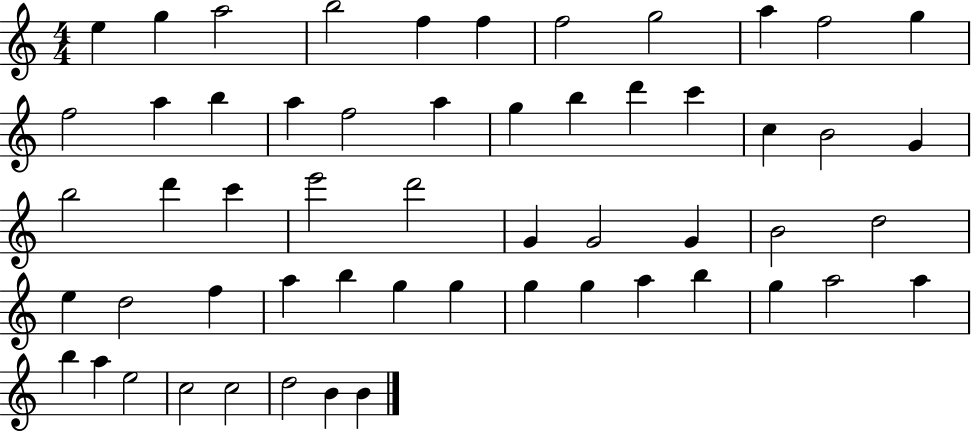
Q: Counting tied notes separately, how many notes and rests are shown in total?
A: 56